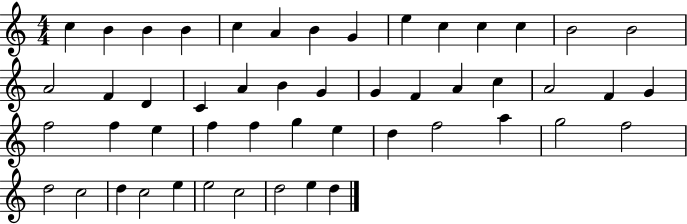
X:1
T:
M:4/4
L:1/8
K:C
c2 B2 B2 B2 | c2 A2 B2 G2 | e2 c2 c2 c2 | B4 B4 |
A4 F2 D2 | C2 A2 B2 G2 | G2 F2 A2 c2 | A4 F2 G2 |
f4 f2 e2 | f2 f2 g2 e2 | d2 f4 a2 | g4 f4 |
d4 c4 | d2 c4 e2 | e4 c4 | d4 e2 d2 |]